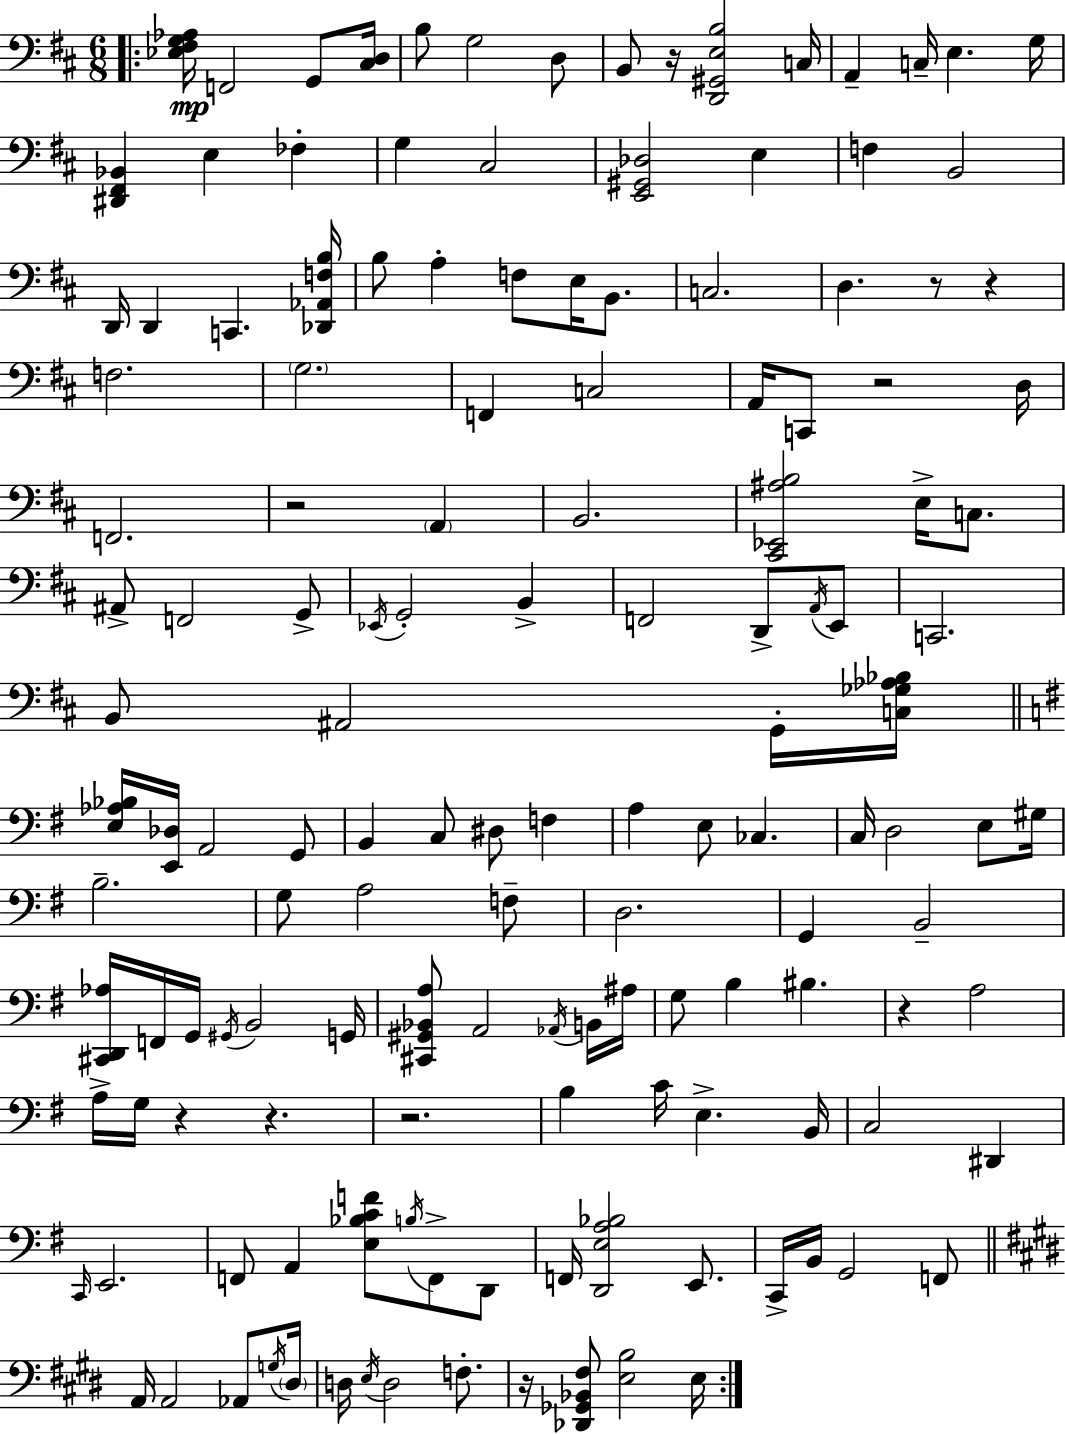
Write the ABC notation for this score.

X:1
T:
M:6/8
L:1/8
K:D clef=bass
|: !mp![_E,F,G,_A,]/2 =F,,4 G,, [C,D,]/2 | B, G,4 D, | B,, z/2 [D,,^G,,E,B,]4 =C,/2 | !tenuto!A,,2 !tenuto!=C,/2 E,3 G,/2 |
[^D,,F,,_B,,]2 E,2 ._F,2 | G,2 C,4 | [E,,^G,,_D,]4 E,2 | =F,2 B,,4 |
D,,/2 D,,2 =C,,3 [_D,,_A,,=F,B,]/2 | B, .A,2 =F, E,/2 B,,3/2 | =C,6 | D,3 z z2 |
=F,6 | G,6 | =F,,2 =C,4 | A,,/2 =C,, z4 D,/2 |
=F,,6 | z4 A,,2 | B,,6 | [C,,_E,,^A,B,]4 !accent!=E,/2 =C,3/2 |
!accent!^A,, =F,,4 !accent!G,, | {/_E,,/2} .G,,4 !accent!B,,2 | =F,,4 !accent!D,, {/A,,/2} E,, | =C,,6 |
B,, ^A,,4 .G,,/2 [=C,_G,_A,_B,]/2 ||
K:Em clef=bass
[E,_A,_B,]/2 [E,,_D,]/2 =A,,4 G,, | B,,2 C, ^D, =F,2 | A,2 E, _C,3 | C,/2 D,4 E, ^G,/2 |
!tenuto!B,6 | G, A,4 !tenuto!=F, | D,6 | G,,2 !tenuto!B,,4 |
[^C,,D,,_A,]/2 =F,,/2 G,,/2 {/^G,,/2} B,,4 =G,,/2 | [^C,,^G,,_B,,A,] A,,4 {/_A,,/2} =B,,/2 ^A,/2 | G, B,2 ^B,3 | z2 A,4 |
!accent!A,/2 G,/2 z2 z3 | z6 | B,2 C/2 !accent!E,3 B,,/2 | C,4 ^D,,2 |
{C,,/2} E,,6 | =F,, A,,2 [E,_B,C=F] {/=B,/2} !accent!=F,, D,, | =F,,/2 [D,,E,A,_B,]4 E,,3/2 | !accent!C,,/2 B,,/2 G,,4 =F,, ||
K:E clef=bass
A,,/2 A,,4 _A,, {/=G,/2} D,/2 | =D,/2 {/E,/2} =D,4 .=F,3/2 | z/2 [_D,,_G,,_B,,F,] [E,=B,]4 E,/2 :|